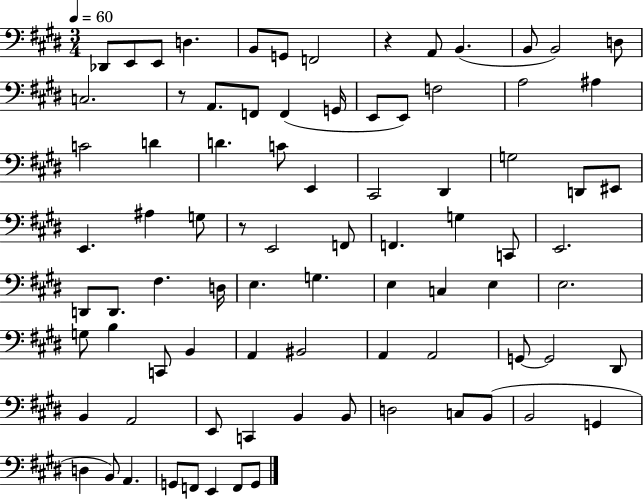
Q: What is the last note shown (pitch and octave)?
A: G2